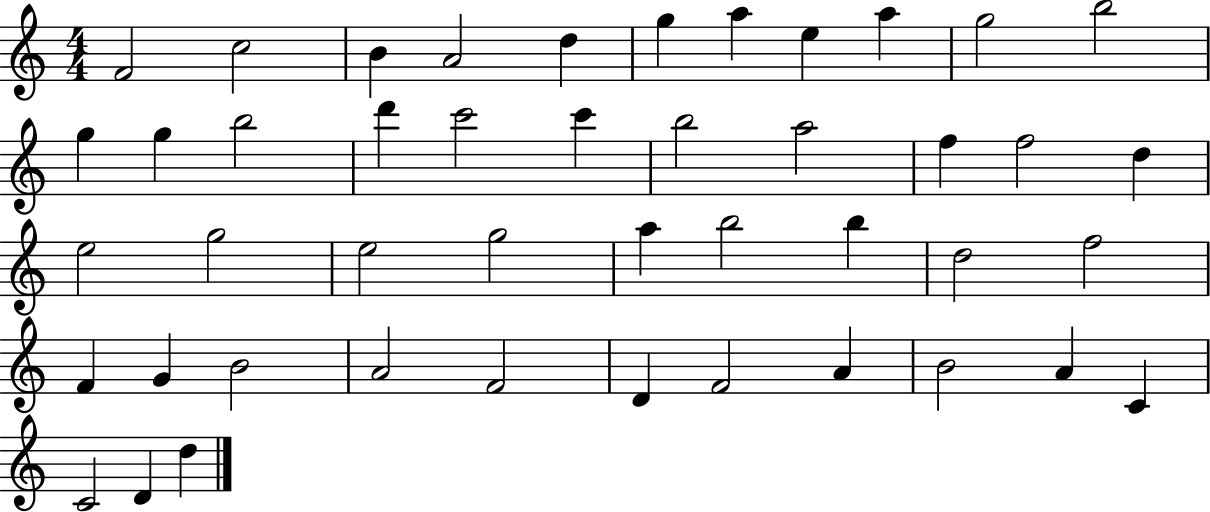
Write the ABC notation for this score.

X:1
T:
M:4/4
L:1/8
K:C
F4 c4 | B2 A4 d2 | g2 a2 e2 a2 | g4 b4 |
g2 g2 b4 | d'2 c'4 c'2 | b4 a4 | f2 f4 d2 |
e4 g4 | e4 g4 | a2 b4 b2 | d4 f4 |
F2 G2 B4 | A4 F4 | D2 F4 A2 | B4 A2 C2 |
C4 D2 d2 |]